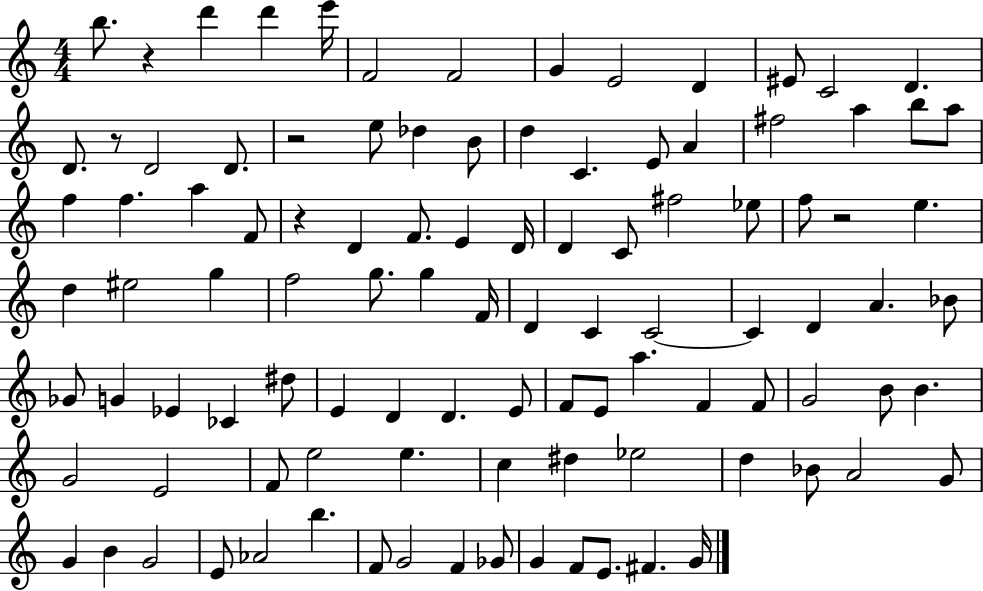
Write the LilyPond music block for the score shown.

{
  \clef treble
  \numericTimeSignature
  \time 4/4
  \key c \major
  b''8. r4 d'''4 d'''4 e'''16 | f'2 f'2 | g'4 e'2 d'4 | eis'8 c'2 d'4. | \break d'8. r8 d'2 d'8. | r2 e''8 des''4 b'8 | d''4 c'4. e'8 a'4 | fis''2 a''4 b''8 a''8 | \break f''4 f''4. a''4 f'8 | r4 d'4 f'8. e'4 d'16 | d'4 c'8 fis''2 ees''8 | f''8 r2 e''4. | \break d''4 eis''2 g''4 | f''2 g''8. g''4 f'16 | d'4 c'4 c'2~ | c'4 d'4 a'4. bes'8 | \break ges'8 g'4 ees'4 ces'4 dis''8 | e'4 d'4 d'4. e'8 | f'8 e'8 a''4. f'4 f'8 | g'2 b'8 b'4. | \break g'2 e'2 | f'8 e''2 e''4. | c''4 dis''4 ees''2 | d''4 bes'8 a'2 g'8 | \break g'4 b'4 g'2 | e'8 aes'2 b''4. | f'8 g'2 f'4 ges'8 | g'4 f'8 e'8. fis'4. g'16 | \break \bar "|."
}